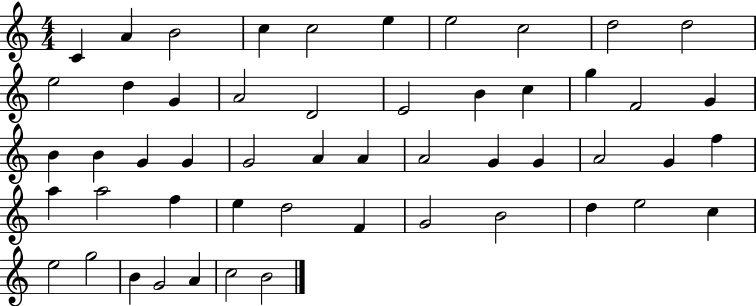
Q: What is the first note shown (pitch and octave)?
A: C4